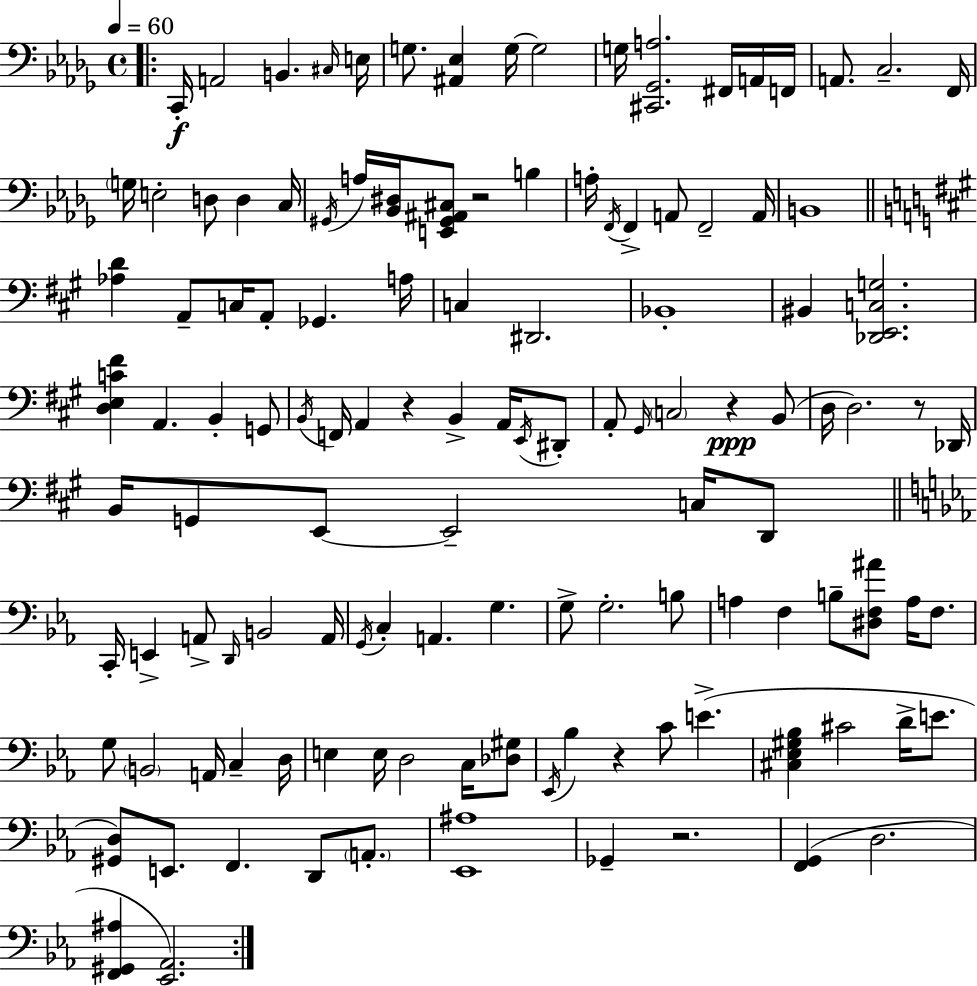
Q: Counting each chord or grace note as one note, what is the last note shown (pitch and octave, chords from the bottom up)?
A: [Eb2,Ab2]